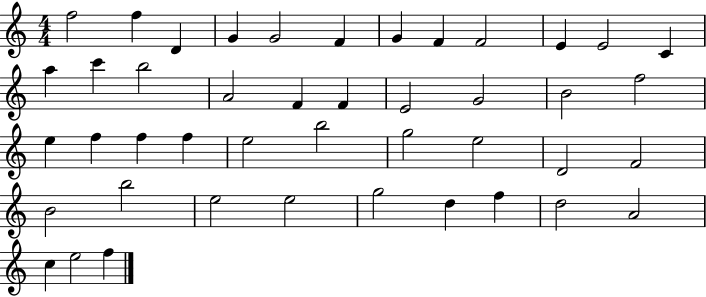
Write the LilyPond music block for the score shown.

{
  \clef treble
  \numericTimeSignature
  \time 4/4
  \key c \major
  f''2 f''4 d'4 | g'4 g'2 f'4 | g'4 f'4 f'2 | e'4 e'2 c'4 | \break a''4 c'''4 b''2 | a'2 f'4 f'4 | e'2 g'2 | b'2 f''2 | \break e''4 f''4 f''4 f''4 | e''2 b''2 | g''2 e''2 | d'2 f'2 | \break b'2 b''2 | e''2 e''2 | g''2 d''4 f''4 | d''2 a'2 | \break c''4 e''2 f''4 | \bar "|."
}